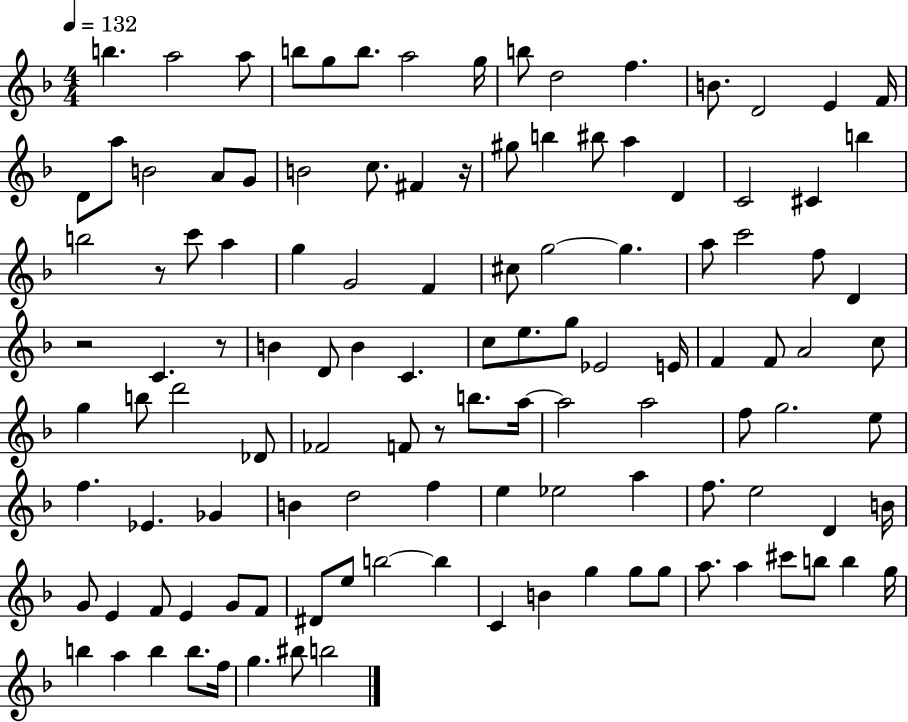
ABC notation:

X:1
T:
M:4/4
L:1/8
Q:1/4=132
K:F
=b3 a4 a | =b g =b3/2 a4 g/2 | =b d4 f3 | =B3/2 D4 E2 F/2 |
D a =B4 A G | =B4 c3/2 ^F2 z/2 | ^g =b2 ^b a2 D2 | C4 ^C2 =b2 |
=b4 z c' a2 | g2 G4 F2 | ^c g4- g3 | a c'4 f D2 |
z4 C3 z | =B2 D =B2 C3 | c e3/2 g _E4 =E/2 | F2 F A4 c |
g2 =b d'4 _D | _F4 =F z =b3/2 a/2- | a4 a4 | f g6 e |
f3 _E3 _G2 | =B2 d4 f2 | e2 _e4 a2 | f3/2 e4 D2 =B/2 |
G E2 F E2 G F | ^D e =b4- =b2 | C2 =B2 g2 g g | a3/2 a2 ^c' =b =b2 g/2 |
=b2 a2 =b2 =b3/2 f/2 | g3 ^b =b4 |]